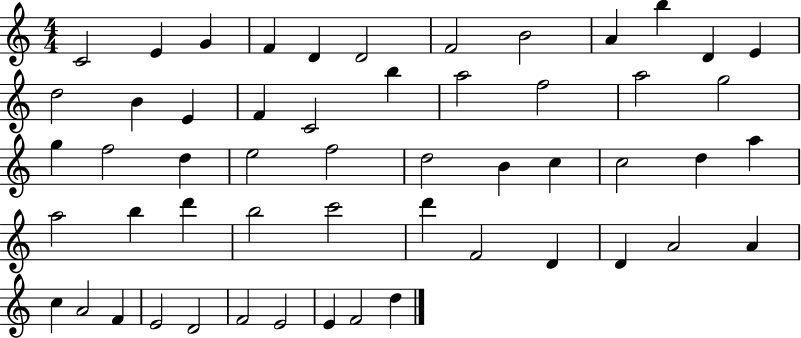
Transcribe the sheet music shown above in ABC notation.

X:1
T:
M:4/4
L:1/8
K:C
C4 E2 G2 | F2 D2 D4 | F4 B4 | A2 b2 D2 E2 |
d4 B2 E2 | F2 C4 b2 | a4 f4 | a4 g4 |
g2 f4 d2 | e4 f4 | d4 B2 c2 | c4 d2 a2 |
a4 b2 d'2 | b4 c'4 | d'2 F4 D2 | D2 A4 A2 |
c2 A4 F2 | E4 D4 | F4 E4 | E2 F4 d2 |]